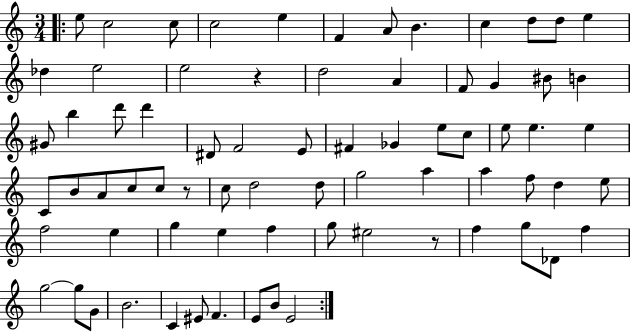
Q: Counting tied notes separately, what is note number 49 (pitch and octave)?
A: E5